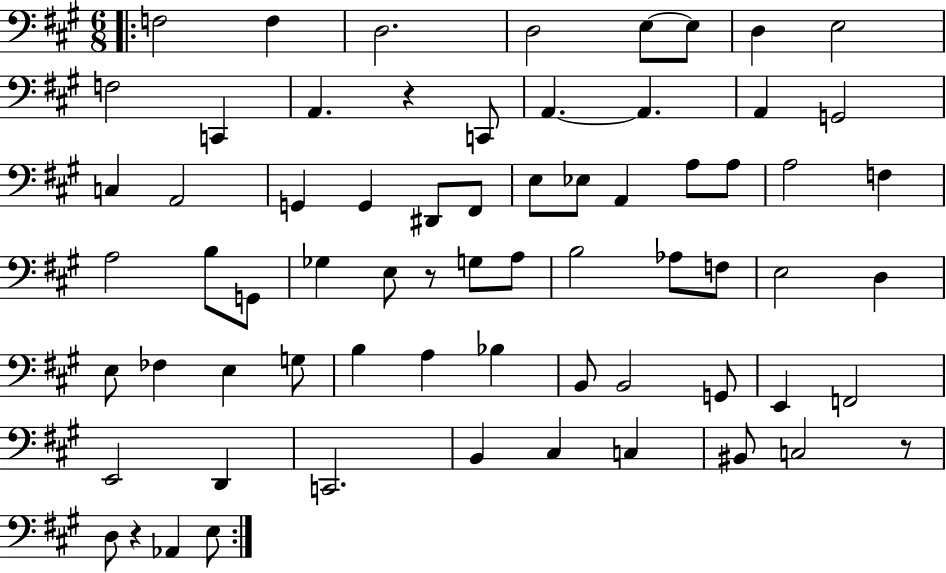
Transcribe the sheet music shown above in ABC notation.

X:1
T:
M:6/8
L:1/8
K:A clef=bass
|: =F,4 =F,2 | D,6 | D,4 E,- E, | D,2 E,4 |
=F,4 =C,,2 | A,,3 z2 =C,, | A,,3- A,,3 | A,,2 =G,,4 |
=C,2 A,,4 | =G,,2 =G,,2 ^D,, F,, | E, _E, A,,2 A, A, | A,4 =F,2 |
A,4 B, =G,, | _G,2 E, z =G, A, | B,4 _A, =F, | E,4 D,2 |
E, _F,2 E,2 =G, | B,2 A,2 _B,2 | B,, B,,4 =G,, | E,,2 =F,,4 |
E,,4 D,,2 | =C,,6 | B,,2 C,2 =C,2 | ^B,, =C,4 z |
D, z2 _A,,2 E, :|